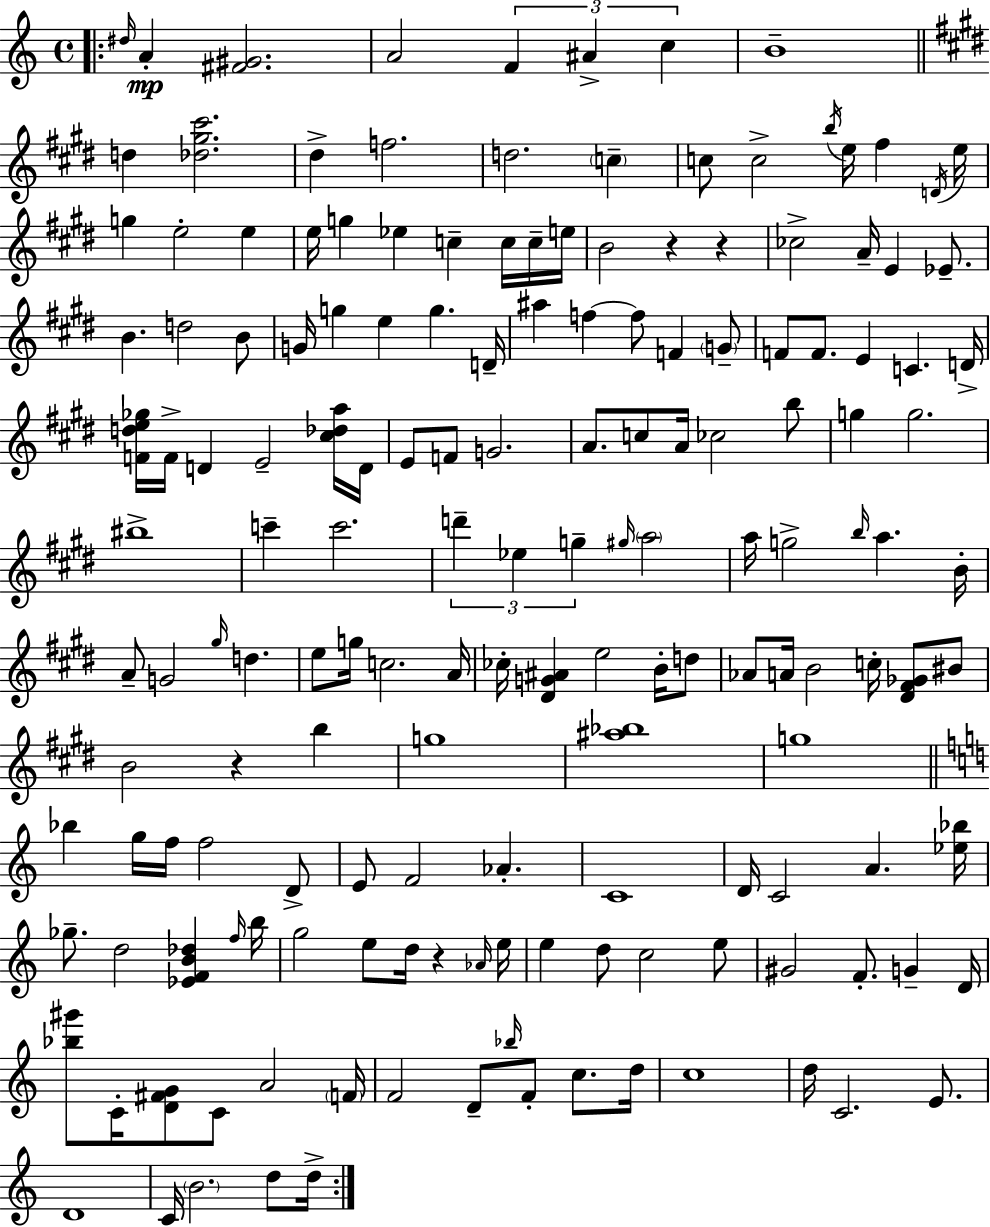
{D#5/s} A4/q [F#4,G#4]/h. A4/h 3(F4/q A#4/q C5/q) B4/w D5/q [Db5,G#5,C#6]/h. D#5/q F5/h. D5/h. C5/q C5/e C5/h {B5/s} E5/s F#5/q {D4/s} E5/s G5/q E5/h E5/q E5/s G5/q Eb5/q C5/q C5/s C5/s E5/s B4/h R/q R/q Cb5/h A4/s E4/q Eb4/e. B4/q. D5/h B4/e G4/s G5/q E5/q G5/q. D4/s A#5/q F5/q F5/e F4/q G4/e F4/e F4/e. E4/q C4/q. D4/s [F4,D5,E5,Gb5]/s F4/s D4/q E4/h [C#5,Db5,A5]/s D4/s E4/e F4/e G4/h. A4/e. C5/e A4/s Cb5/h B5/e G5/q G5/h. B#5/w C6/q C6/h. 3(D6/q Eb5/q G5/q) {G#5/s} A5/h A5/s G5/h {B5/s} A5/q. B4/s A4/e G4/h {G#5/s} D5/q. E5/e G5/s C5/h. A4/s Cb5/s [D#4,G4,A#4]/q E5/h B4/s D5/e Ab4/e A4/s B4/h C5/s [D#4,F#4,Gb4]/e B#4/e B4/h R/q B5/q G5/w [A#5,Bb5]/w G5/w Bb5/q G5/s F5/s F5/h D4/e E4/e F4/h Ab4/q. C4/w D4/s C4/h A4/q. [Eb5,Bb5]/s Gb5/e. D5/h [Eb4,F4,B4,Db5]/q {F5/s} B5/s G5/h E5/e D5/s R/q {Ab4/s} E5/s E5/q D5/e C5/h E5/e G#4/h F4/e. G4/q D4/s [Bb5,G#6]/e C4/s [D4,F#4,G4]/e C4/e A4/h F4/s F4/h D4/e {Bb5/s} F4/e C5/e. D5/s C5/w D5/s C4/h. E4/e. D4/w C4/s B4/h. D5/e D5/s